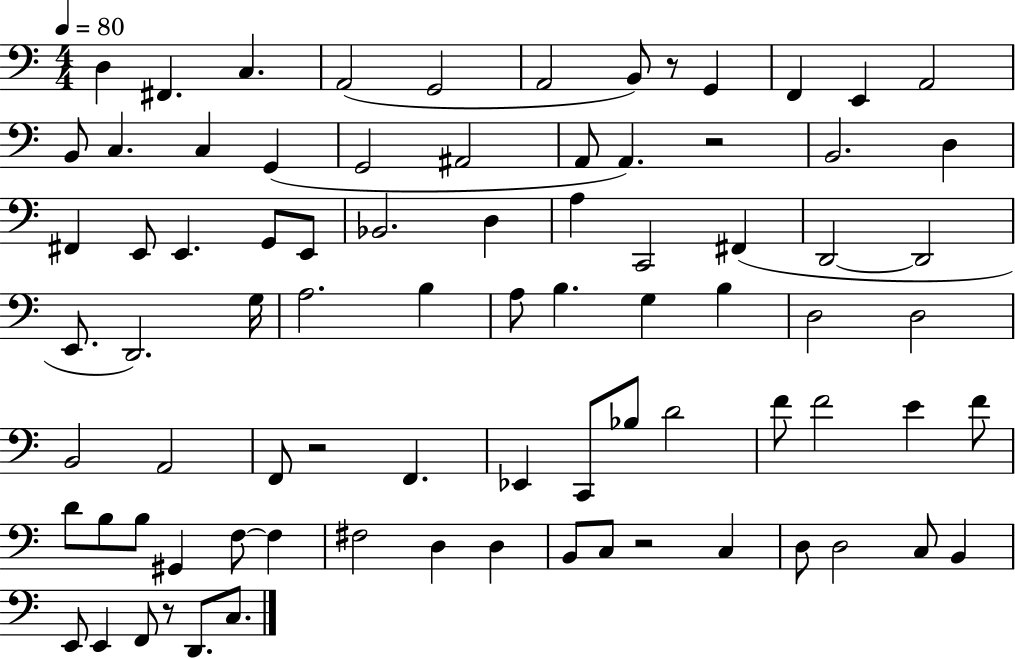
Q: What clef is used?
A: bass